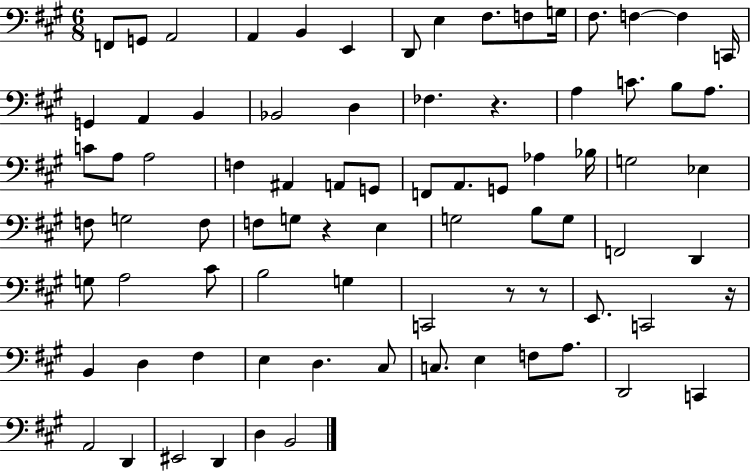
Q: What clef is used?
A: bass